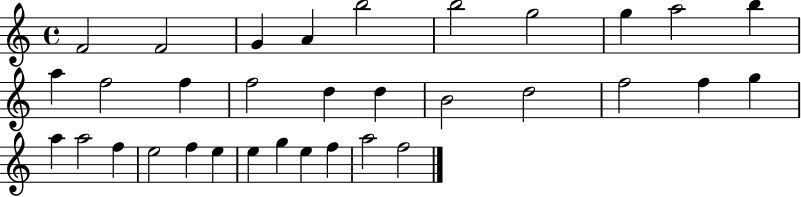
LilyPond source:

{
  \clef treble
  \time 4/4
  \defaultTimeSignature
  \key c \major
  f'2 f'2 | g'4 a'4 b''2 | b''2 g''2 | g''4 a''2 b''4 | \break a''4 f''2 f''4 | f''2 d''4 d''4 | b'2 d''2 | f''2 f''4 g''4 | \break a''4 a''2 f''4 | e''2 f''4 e''4 | e''4 g''4 e''4 f''4 | a''2 f''2 | \break \bar "|."
}